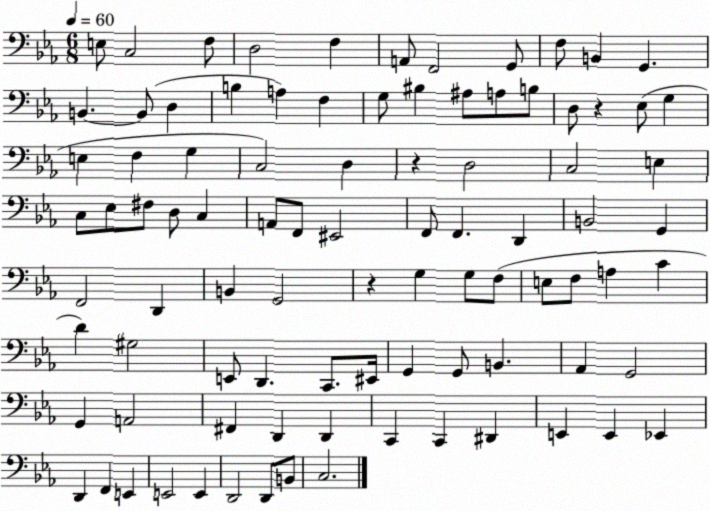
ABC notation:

X:1
T:
M:6/8
L:1/8
Q:1/4=60
K:Eb clef=bass
=E, C,4 F, | D,4 F,2 | =A,, F,,4 G,, | F, =B,,2 G,,3 |
=B,,3- (=B,, D,2 | =B,2 =A,2) F,2 | G, ^B,2 ^A, =A, =B, | D, z2 (E, G,2 |
=E,2 F,2 G,2 | C,4) D,2 | z2 D,4 | C,4 =E,2 |
C, E, ^F, D, C,2 | =A,, F,, ^E,,4 | F,, F,,3 D,,2 | =B,,4 G,,2 |
F,,4 D,,2 | =B,,2 G,,4 | z2 G,2 G, (F, | =E, F, =A,2 C2 |
D2) ^G,4 | =E,, D,,3 C,,3/2 ^E,,/2 | G,,2 G,, =B,,3 | A,,2 G,,4 |
G,,2 =A,,4 | ^F,,2 D,,2 D,,2 | C,,2 C,,2 ^D,,2 | =E,,2 =E,,2 _E,,2 |
D,,2 F,,2 =E,,2 | =E,,4 =E,,2 | D,,4 D,, =B,, | C,6 |]